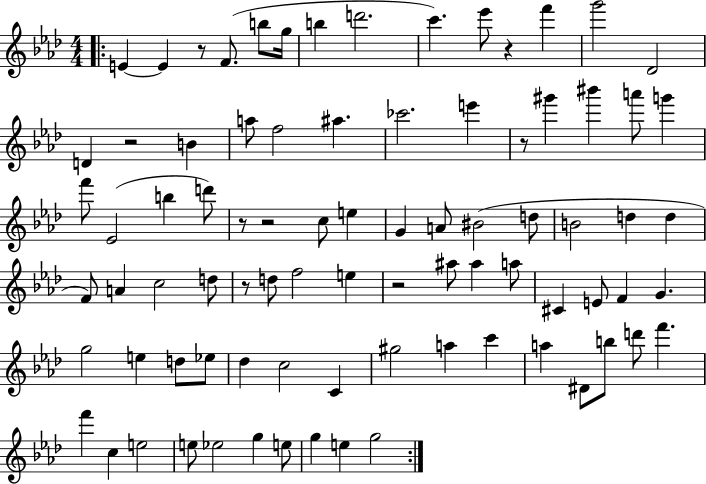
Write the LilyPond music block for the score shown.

{
  \clef treble
  \numericTimeSignature
  \time 4/4
  \key aes \major
  \repeat volta 2 { \bar ".|:" e'4~ e'4 r8 f'8.( b''8 g''16 | b''4 d'''2. | c'''4.) ees'''8 r4 f'''4 | g'''2 des'2 | \break d'4 r2 b'4 | a''8 f''2 ais''4. | ces'''2. e'''4 | r8 gis'''4 bis'''4 a'''8 g'''4 | \break f'''8 ees'2( b''4 d'''8) | r8 r2 c''8 e''4 | g'4 a'8 bis'2( d''8 | b'2 d''4 d''4 | \break f'8) a'4 c''2 d''8 | r8 d''8 f''2 e''4 | r2 ais''8 ais''4 a''8 | cis'4 e'8 f'4 g'4. | \break g''2 e''4 d''8 ees''8 | des''4 c''2 c'4 | gis''2 a''4 c'''4 | a''4 dis'8 b''8 d'''8 f'''4. | \break f'''4 c''4 e''2 | e''8 ees''2 g''4 e''8 | g''4 e''4 g''2 | }
}